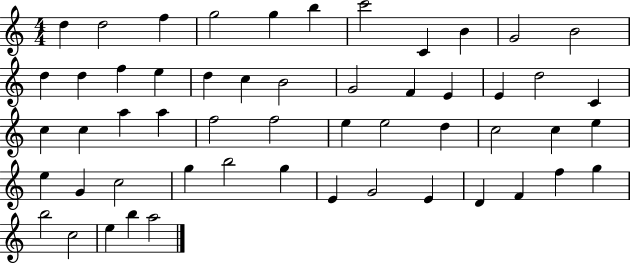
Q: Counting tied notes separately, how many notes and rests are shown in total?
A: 54